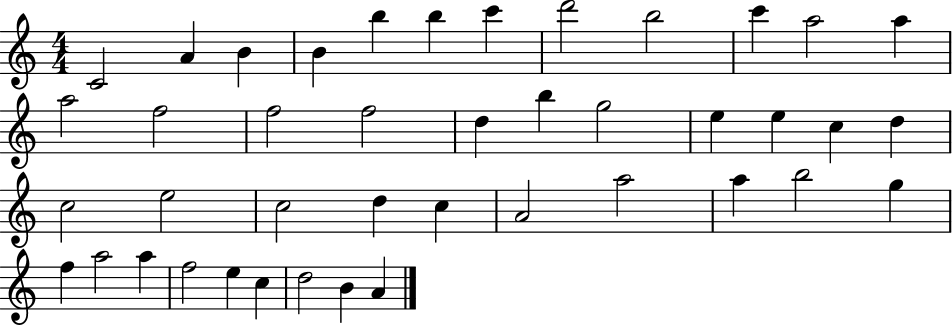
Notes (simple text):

C4/h A4/q B4/q B4/q B5/q B5/q C6/q D6/h B5/h C6/q A5/h A5/q A5/h F5/h F5/h F5/h D5/q B5/q G5/h E5/q E5/q C5/q D5/q C5/h E5/h C5/h D5/q C5/q A4/h A5/h A5/q B5/h G5/q F5/q A5/h A5/q F5/h E5/q C5/q D5/h B4/q A4/q